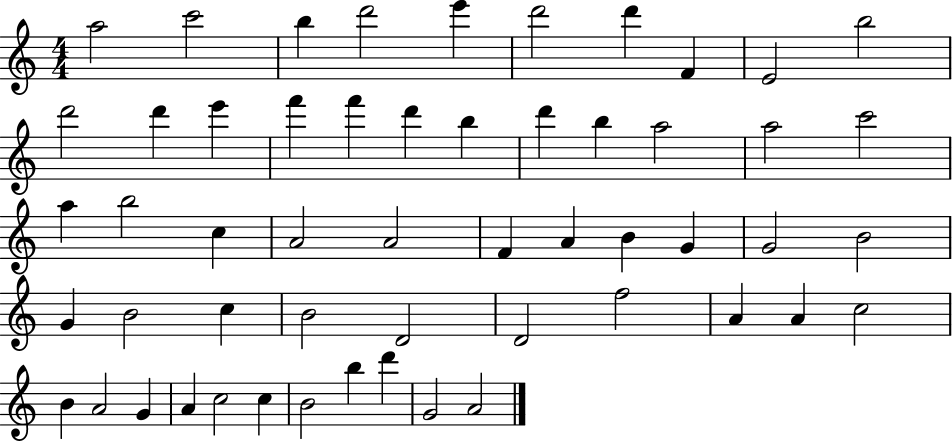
{
  \clef treble
  \numericTimeSignature
  \time 4/4
  \key c \major
  a''2 c'''2 | b''4 d'''2 e'''4 | d'''2 d'''4 f'4 | e'2 b''2 | \break d'''2 d'''4 e'''4 | f'''4 f'''4 d'''4 b''4 | d'''4 b''4 a''2 | a''2 c'''2 | \break a''4 b''2 c''4 | a'2 a'2 | f'4 a'4 b'4 g'4 | g'2 b'2 | \break g'4 b'2 c''4 | b'2 d'2 | d'2 f''2 | a'4 a'4 c''2 | \break b'4 a'2 g'4 | a'4 c''2 c''4 | b'2 b''4 d'''4 | g'2 a'2 | \break \bar "|."
}